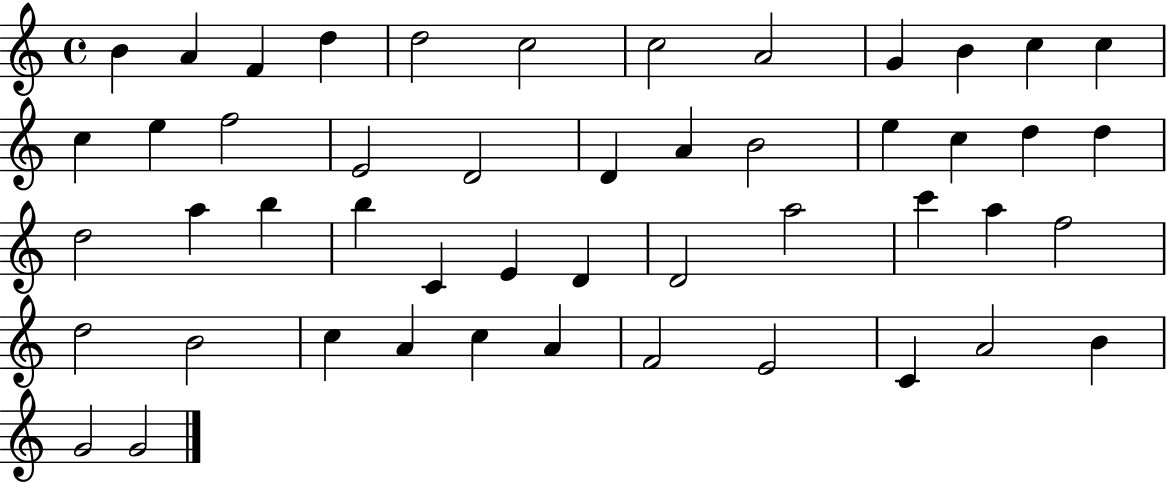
{
  \clef treble
  \time 4/4
  \defaultTimeSignature
  \key c \major
  b'4 a'4 f'4 d''4 | d''2 c''2 | c''2 a'2 | g'4 b'4 c''4 c''4 | \break c''4 e''4 f''2 | e'2 d'2 | d'4 a'4 b'2 | e''4 c''4 d''4 d''4 | \break d''2 a''4 b''4 | b''4 c'4 e'4 d'4 | d'2 a''2 | c'''4 a''4 f''2 | \break d''2 b'2 | c''4 a'4 c''4 a'4 | f'2 e'2 | c'4 a'2 b'4 | \break g'2 g'2 | \bar "|."
}